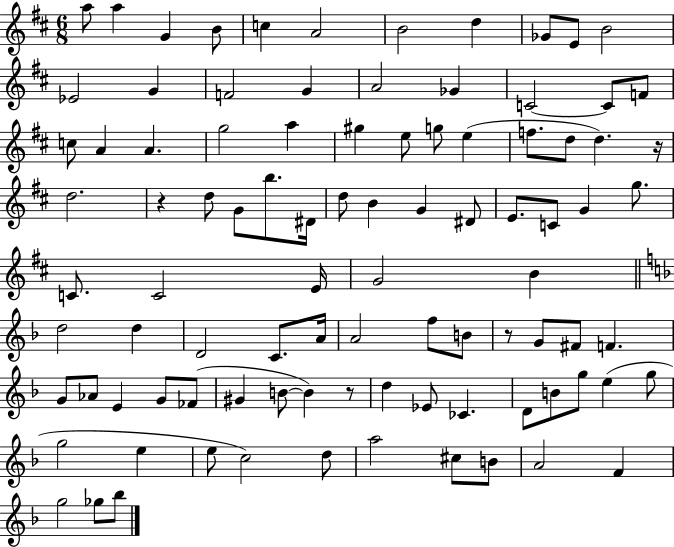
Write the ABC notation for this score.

X:1
T:
M:6/8
L:1/8
K:D
a a2 G2 B | =c2 A4 | B4 d2 | _G E B4 |
_E4 G2 | =F4 G2 | A4 _G2 | =C4- =C =F |
=c A2 A3 | g4 a2 | ^g2 e =g (e2 | =f3/2 d d3) z/2 |
d6 | z2 d G b3/2 ^D/2 | d B2 G2 ^D | E3/2 =C G2 g3/2 |
=C3/2 =C4 E/2 | G4 B2 ||
K:F
d4 d2 | D4 C3/2 A/2 | A4 f =B | z G ^F =F3 |
G _A E2 G (_F | ^G2 =B- =B2) z | d2 _E _C3 | D =B g (e2 g |
g4 e2 | e c4) d | a4 ^c =B | A4 F2 |
g4 _g b |]